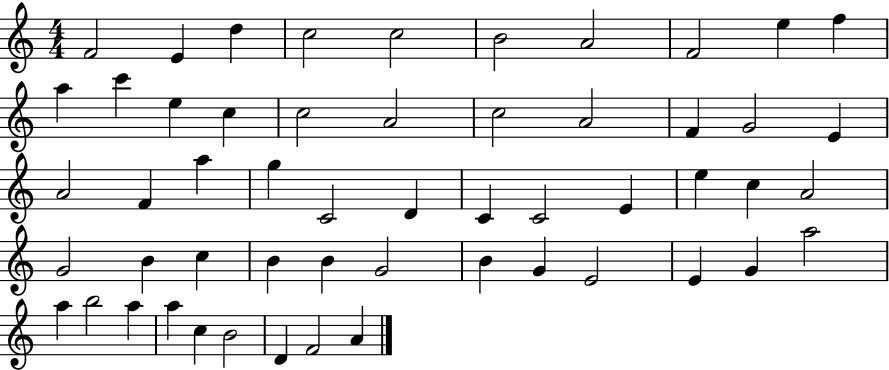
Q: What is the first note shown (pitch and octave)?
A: F4